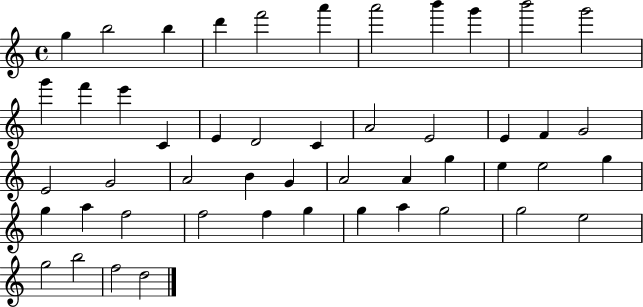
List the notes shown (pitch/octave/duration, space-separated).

G5/q B5/h B5/q D6/q F6/h A6/q A6/h B6/q G6/q B6/h G6/h G6/q F6/q E6/q C4/q E4/q D4/h C4/q A4/h E4/h E4/q F4/q G4/h E4/h G4/h A4/h B4/q G4/q A4/h A4/q G5/q E5/q E5/h G5/q G5/q A5/q F5/h F5/h F5/q G5/q G5/q A5/q G5/h G5/h E5/h G5/h B5/h F5/h D5/h